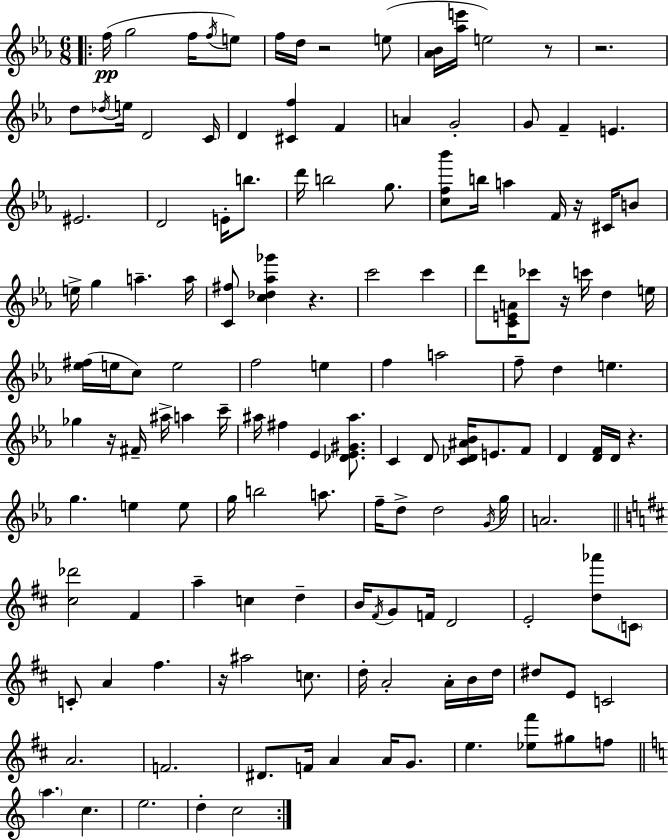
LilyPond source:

{
  \clef treble
  \numericTimeSignature
  \time 6/8
  \key c \minor
  \repeat volta 2 { \bar ".|:" f''16(\pp g''2 f''16 \acciaccatura { f''16 } e''8) | f''16 d''16 r2 e''8( | <aes' bes'>16 <aes'' e'''>16 e''2) r8 | r2. | \break d''8 \acciaccatura { des''16 } e''16 d'2 c'16 | d'4 <cis' f''>4 f'4 | a'4 g'2-. | g'8 f'4-- e'4. | \break eis'2. | d'2 e'16-. b''8. | d'''16 b''2 g''8. | <c'' f'' bes'''>8 b''16 a''4 f'16 r16 cis'16 b'8 | \break e''16-> g''4 a''4.-- a''16 | <c' fis''>8 <c'' des'' aes'' ges'''>4 r4. | c'''2 c'''4 | d'''8 <c' e' a'>16 ces'''8 r16 c'''16 d''4 e''16 | \break <ees'' fis''>16( e''16 c''8) e''2 | f''2 e''4 | f''4 a''2 | f''8-- d''4 e''4. | \break ges''4 r16 fis'16-- ais''16-> a''4 c'''16-- | ais''16 fis''4 ees'4 <des' ees' gis' ais''>8. | c'4 d'8 <c' des' ais' bes'>16 e'8. f'8 | d'4 <d' f'>16 d'16 r4. | \break g''4. e''4 e''8 | g''16 b''2 a''8. | f''16-- d''8-> d''2 \acciaccatura { g'16 } g''16 | a'2. | \break \bar "||" \break \key b \minor <cis'' des'''>2 fis'4 | a''4-- c''4 d''4-- | b'16 \acciaccatura { fis'16 } g'8 f'16 d'2 | e'2-. <d'' aes'''>8 \parenthesize c'8 | \break c'8-. a'4 fis''4. | r16 ais''2 c''8. | d''16-. a'2-. a'16-. b'16 d''16 | dis''8 e'8 c'2 | \break a'2. | f'2. | dis'8. f'16 a'4 a'16 g'8. | e''4. <ees'' fis'''>8 gis''8 f''8 | \break \bar "||" \break \key c \major \parenthesize a''4. c''4. | e''2. | d''4-. c''2 | }
}